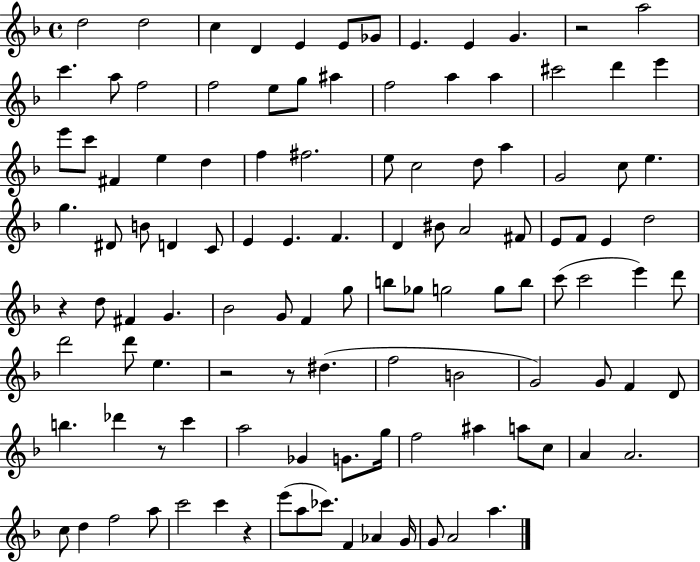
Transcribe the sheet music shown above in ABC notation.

X:1
T:
M:C
L:1/8
K:F
d4 d4 | c2 D2 E2 E _G | E3 E2 G3 | z4 a4 |
c'3 a f4 | f4 e g ^a2 | f4 a2 a2 | ^c'4 d'2 e'2 |
e' c' ^F2 e2 d2 | f2 ^f6 | e c4 d a2 | G4 c e3 |
g3 ^D =B =D2 C | E2 E3 F3 | D2 ^B A4 ^F | E F E2 d4 |
z2 d ^F2 G3 | B4 G F2 g | =b _g =g4 =g =b | (c' c'4 e'2) d' |
d'4 d' e3 | z4 z (^d3 | f4 =B4 | G4) G F2 D |
=b3 _d'2 z c'2 | a4 _G2 =G3/2 =g/2 | f4 ^a2 =a c | A2 A6 |
c d2 f4 a | c'4 c'2 z2 | (e' a _c'3/2) F2 _A2 G/2 | G A4 a3 |]